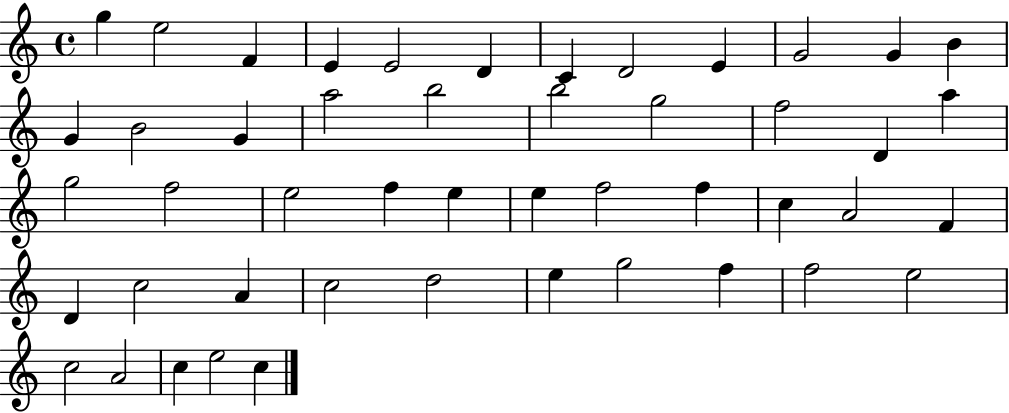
G5/q E5/h F4/q E4/q E4/h D4/q C4/q D4/h E4/q G4/h G4/q B4/q G4/q B4/h G4/q A5/h B5/h B5/h G5/h F5/h D4/q A5/q G5/h F5/h E5/h F5/q E5/q E5/q F5/h F5/q C5/q A4/h F4/q D4/q C5/h A4/q C5/h D5/h E5/q G5/h F5/q F5/h E5/h C5/h A4/h C5/q E5/h C5/q